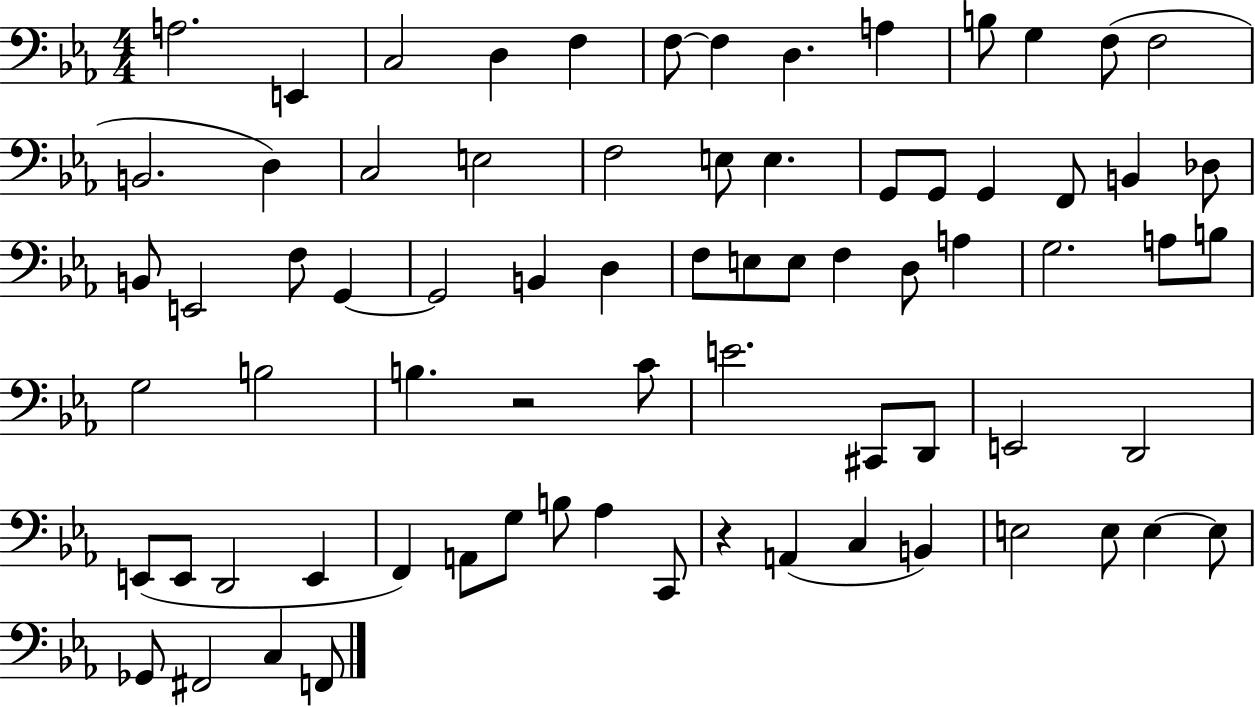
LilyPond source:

{
  \clef bass
  \numericTimeSignature
  \time 4/4
  \key ees \major
  a2. e,4 | c2 d4 f4 | f8~ f4 d4. a4 | b8 g4 f8( f2 | \break b,2. d4) | c2 e2 | f2 e8 e4. | g,8 g,8 g,4 f,8 b,4 des8 | \break b,8 e,2 f8 g,4~ | g,2 b,4 d4 | f8 e8 e8 f4 d8 a4 | g2. a8 b8 | \break g2 b2 | b4. r2 c'8 | e'2. cis,8 d,8 | e,2 d,2 | \break e,8( e,8 d,2 e,4 | f,4) a,8 g8 b8 aes4 c,8 | r4 a,4( c4 b,4) | e2 e8 e4~ e8 | \break ges,8 fis,2 c4 f,8 | \bar "|."
}